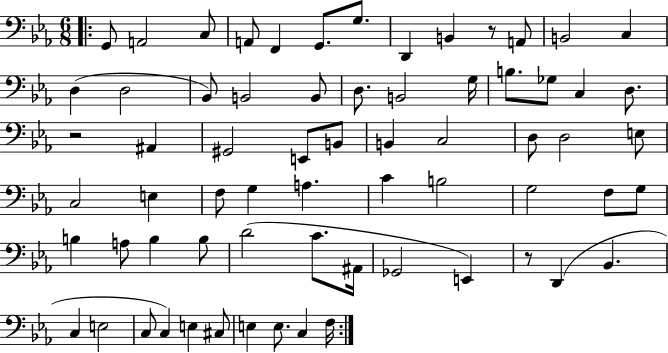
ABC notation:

X:1
T:
M:6/8
L:1/8
K:Eb clef=bass
|: G,, =A,,4 C, | =A,, F,,2 G,,3/2 G,3/2 | D,,2 =B,,2 z =A,, | =B,,4 C,2 |
(D,2 D,4 | B,,) =B,,4 =B,, | D,3/2 =B,,4 G,/2 | =B,3/2 _G, C,2 D,3/2 |
z4 ^A,,2 | ^G,,4 =E,, =B,, | =B,,2 C,4 | D, D,4 =E, |
C,4 =E,2 | F, G,2 =A,3 | C2 =B,4 | G,4 F, G, |
=B,2 =A, =B,2 =B, | (D4 C3/2 ^A,,/2 | _G,,4 =E,,2) | z (D,,2 B,,3 |
C,2 =E,4 | C, C,2) =E,2 ^C, | =E,2 =E,3/2 C,2 F,/2 :|